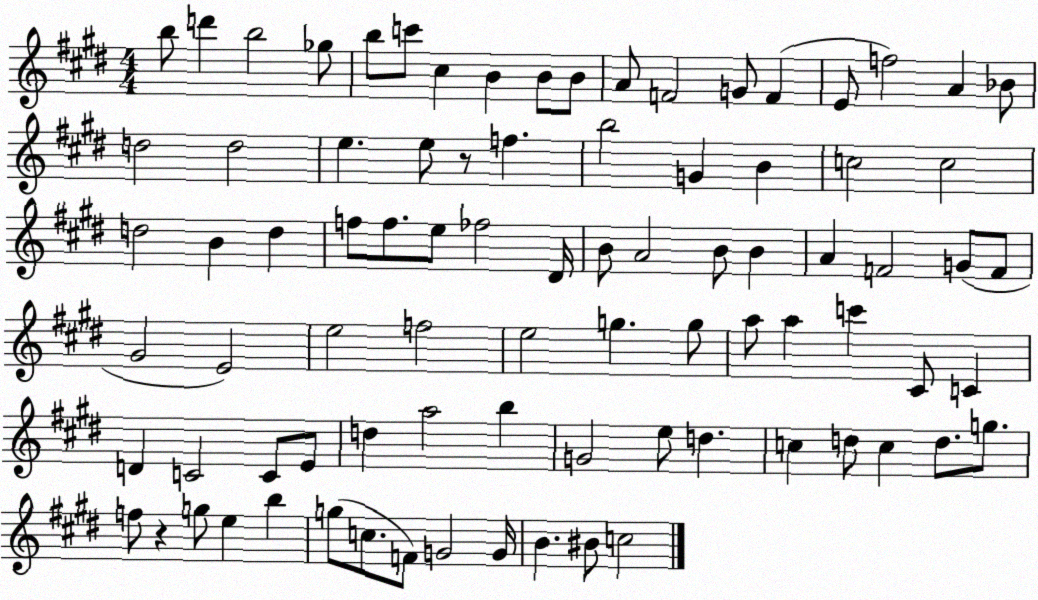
X:1
T:
M:4/4
L:1/8
K:E
b =d'2 b4 _g | b =c' ^c2 B2 B B | A =F4 =G (=F2 | E =f4) A2 _B |
=d4 =d4 | e3 e z =f3 | b4 =G2 B2 | =c4 =c4 |
=d4 B2 =d2 | =f =f3/2 e _f4 D/2 | B A4 B B2 | A2 =F4 (=G =F |
G4 E4) | e4 =f4 | e4 =g3 =g | a a2 =c'2 ^C =C2 |
=D2 =C4 =C E | =d2 a4 b2 | =G4 e =d3 | =c2 =d =c2 =d3/2 =g3/2 |
=f z2 =g e2 b2 | (=g =c3/2 =F) =G4 =G/2 | B3 ^B =c4 |]